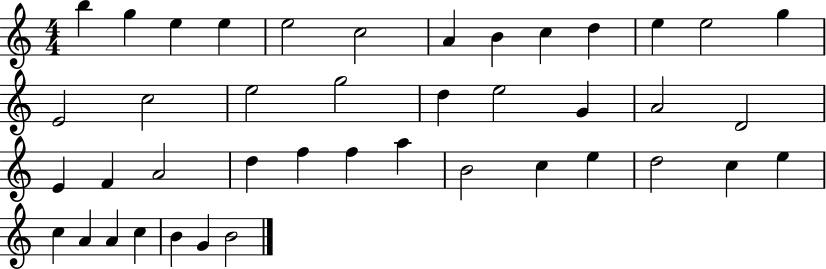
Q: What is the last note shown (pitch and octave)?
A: B4